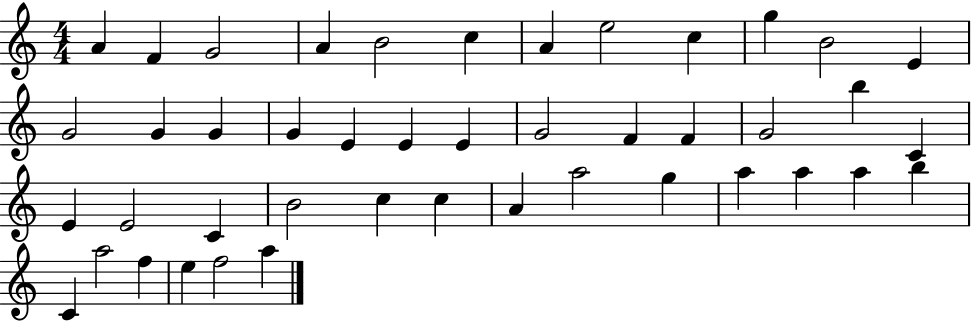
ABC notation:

X:1
T:
M:4/4
L:1/8
K:C
A2 F2 G4 | A2 B4 c2 | A2 e4 c2 | g2 B4 E2 |
G4 G2 G2 | G2 E2 E2 E2 | G4 F2 F2 | G4 b2 C2 |
E2 E4 C2 | B4 c2 c2 | A2 a4 g2 | a2 a2 a2 b2 |
C2 a4 f2 | e2 f4 a2 |]